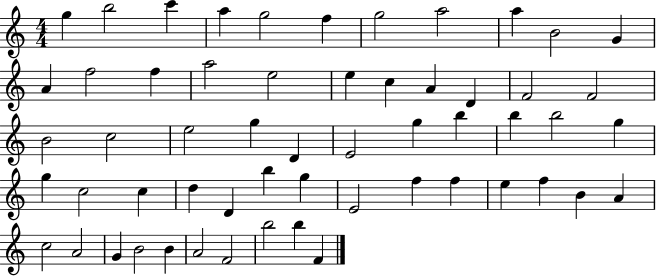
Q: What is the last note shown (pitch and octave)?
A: F4